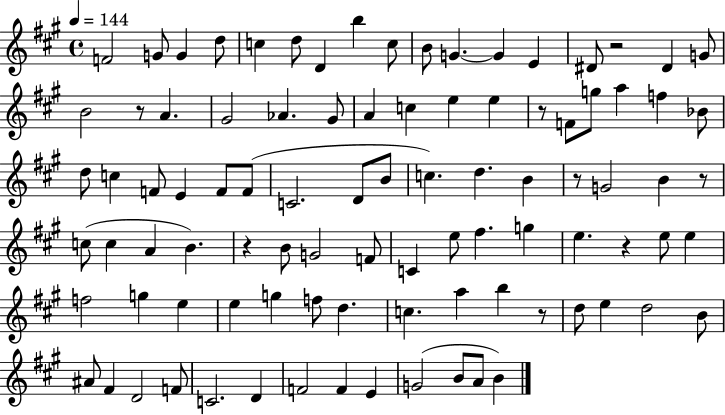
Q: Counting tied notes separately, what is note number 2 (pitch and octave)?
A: G4